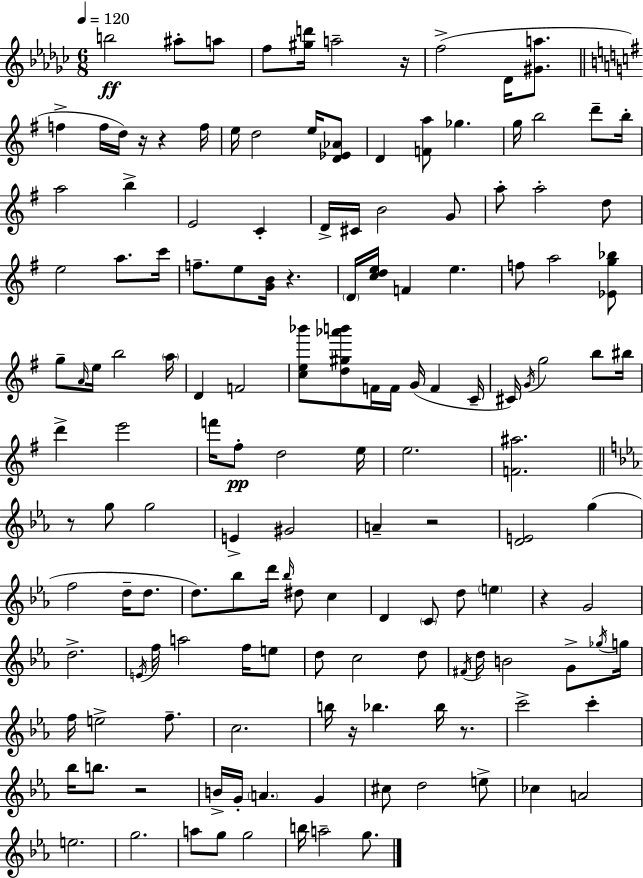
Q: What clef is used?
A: treble